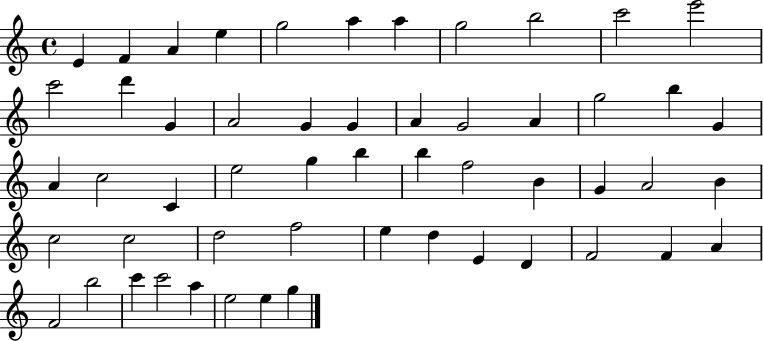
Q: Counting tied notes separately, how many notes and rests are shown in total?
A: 54